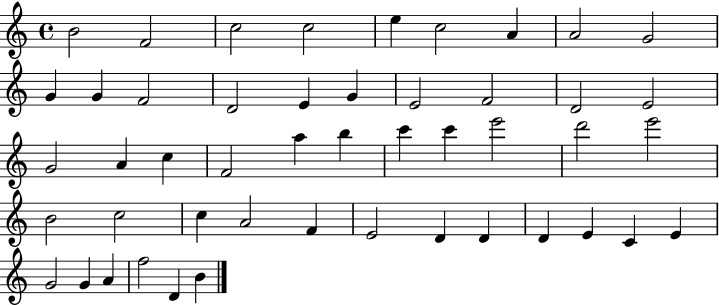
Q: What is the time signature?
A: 4/4